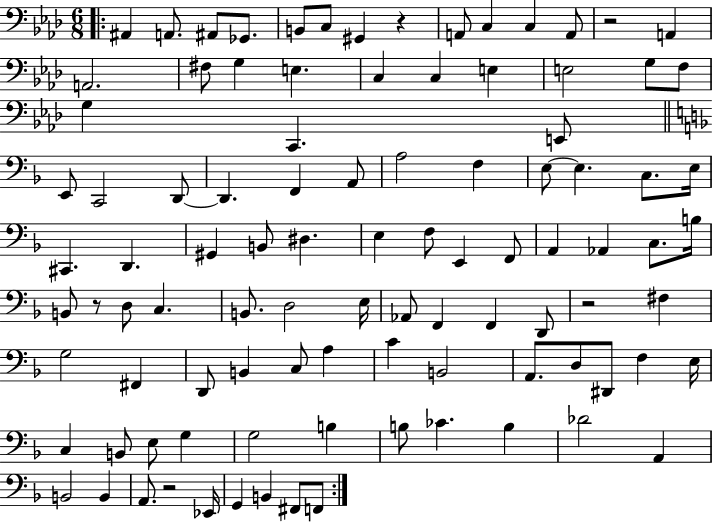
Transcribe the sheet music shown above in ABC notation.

X:1
T:
M:6/8
L:1/8
K:Ab clef=bass
|: ^A,,2 =A,,3/2 ^A,, _G,,3/2 | =B,, C, ^G,,2 z2 | =A,, C,2 C,2 =A,, | z4 =A,,2 |
=A,,6 | ^F, G,2 =E,3 | C,2 C,2 =E,2 | =E,4 G, F, |
G,2 C,,3 =E,, ||
K:F clef=bass
E,, C,,4 D,,- | D,,3 F,,2 A,, | A,4 F,2 | E,- E,3 C,3/2 E,/2 |
^C,,3 D,,3 | ^G,,2 =B,, ^D,3 | E,2 F, E,,2 F,, | A,,2 _A,,2 C,3/2 =B,/2 |
=B,, z D, C,3 | =B,,3/2 D,4 E,/2 | _A,, F,,2 F,,2 D,, | z4 ^F,2 |
G,4 ^F,,2 | D,, =B,,2 C, A,2 | C2 =B,,4 | A,,3/2 D, ^D,, F,2 E,/2 |
C,2 =B,, E, G,2 | G,4 =B,2 | =B, _C3 =B,2 | _D4 A,,2 |
=B,,4 =B,,2 | A,,3/2 z4 _E,,/2 | G,,2 =B,,2 ^F,, =F,, :|